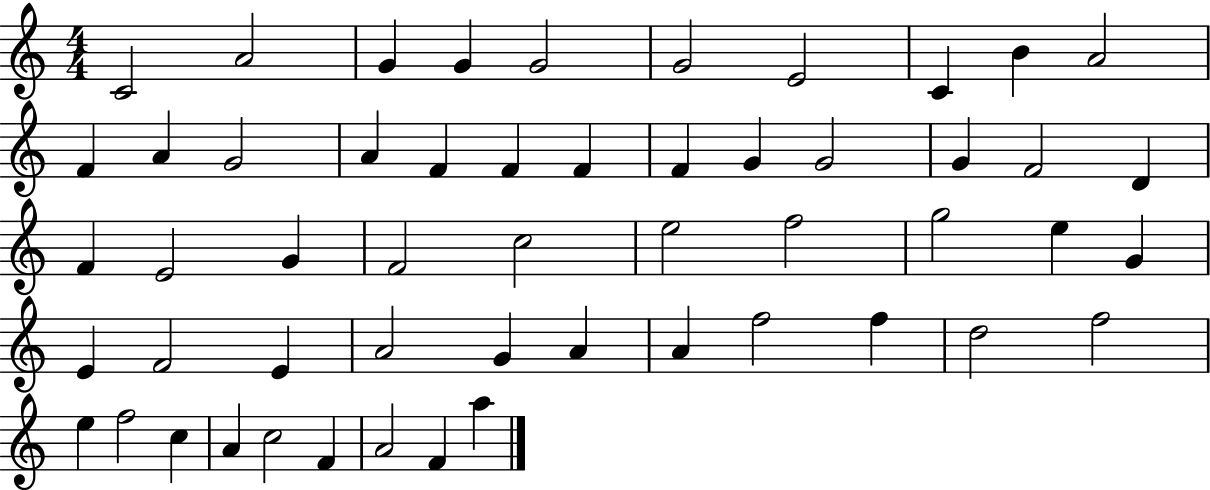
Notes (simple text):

C4/h A4/h G4/q G4/q G4/h G4/h E4/h C4/q B4/q A4/h F4/q A4/q G4/h A4/q F4/q F4/q F4/q F4/q G4/q G4/h G4/q F4/h D4/q F4/q E4/h G4/q F4/h C5/h E5/h F5/h G5/h E5/q G4/q E4/q F4/h E4/q A4/h G4/q A4/q A4/q F5/h F5/q D5/h F5/h E5/q F5/h C5/q A4/q C5/h F4/q A4/h F4/q A5/q